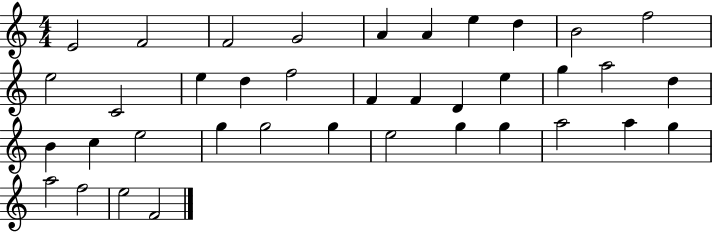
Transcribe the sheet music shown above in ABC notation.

X:1
T:
M:4/4
L:1/8
K:C
E4 F4 | F4 G4 | A2 A2 e2 d2 | B4 f4 |
e4 C4 | e2 d2 f4 | F2 F2 D2 e2 | g2 a4 d2 |
B2 c2 e4 | g2 g4 g2 | e4 g2 g2 | a4 a2 g2 |
a4 f4 | e4 F4 |]